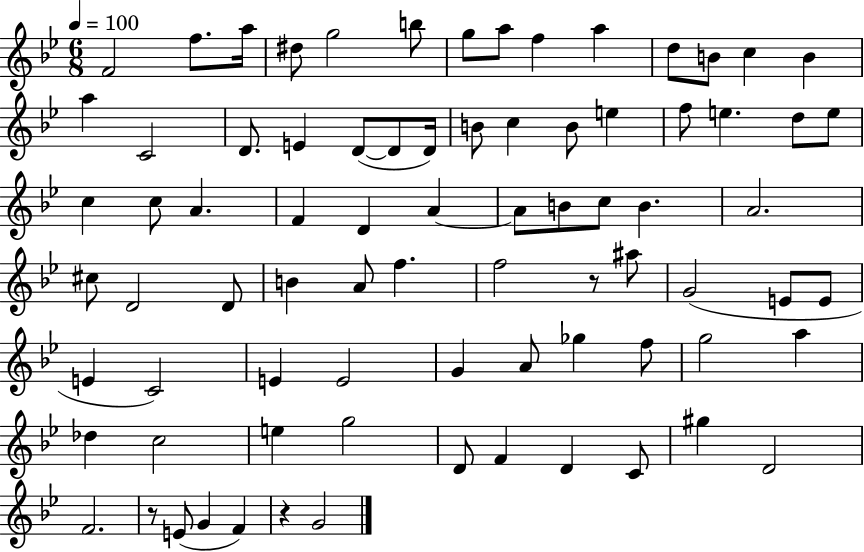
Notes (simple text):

F4/h F5/e. A5/s D#5/e G5/h B5/e G5/e A5/e F5/q A5/q D5/e B4/e C5/q B4/q A5/q C4/h D4/e. E4/q D4/e D4/e D4/s B4/e C5/q B4/e E5/q F5/e E5/q. D5/e E5/e C5/q C5/e A4/q. F4/q D4/q A4/q A4/e B4/e C5/e B4/q. A4/h. C#5/e D4/h D4/e B4/q A4/e F5/q. F5/h R/e A#5/e G4/h E4/e E4/e E4/q C4/h E4/q E4/h G4/q A4/e Gb5/q F5/e G5/h A5/q Db5/q C5/h E5/q G5/h D4/e F4/q D4/q C4/e G#5/q D4/h F4/h. R/e E4/e G4/q F4/q R/q G4/h